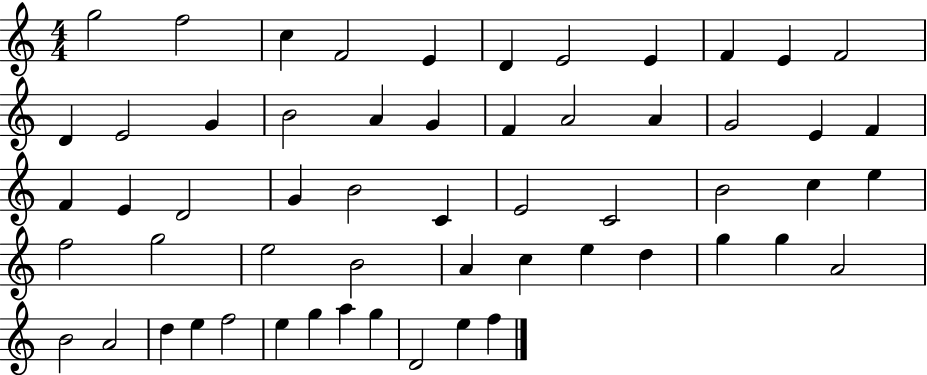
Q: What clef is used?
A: treble